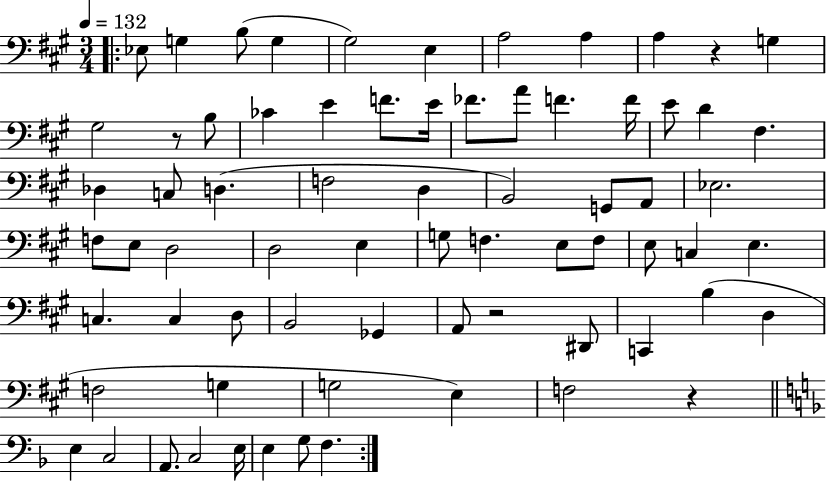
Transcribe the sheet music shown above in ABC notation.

X:1
T:
M:3/4
L:1/8
Q:1/4=132
K:A clef=bass
|: _E, =G,2 (B, =G,2 | G,4) E,2 | A,4 A,2 | A,2 z2 =G,2 |
G,4 z B, | _C2 E2 =F3/2 E/2 | _F3/2 A =F3 =F/2 | E D2 F,3 |
_D,2 =C, (=D,3 | =F,4 D,2 | B,,4) =G,, A,, | _E,6 |
=F, E, D,4 | D,4 E,2 | =G, =F,3 E, =F, | E, =C,2 E,3 |
=C,3 =C,2 D, | B,,4 _G,,2 | A,, z4 ^D,, | =C,,2 (B,2 D,2 |
=F,4 =G,2 | =G,4 E,2) | =F,4 z2 ||
K:F clef=bass
E,2 C,4 | A,,3/2 C,4 E,/2 | E,2 G, F,3 :|